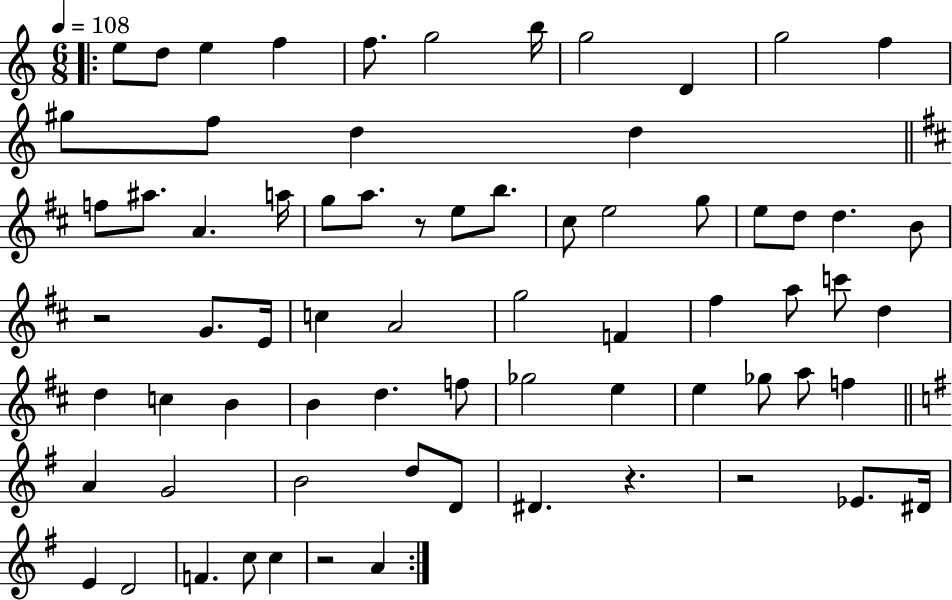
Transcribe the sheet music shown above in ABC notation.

X:1
T:
M:6/8
L:1/8
Q:1/4=108
K:C
|: e d e2 f2 | f3/2 g4 b/2 | g4 D2 | g4 f2 |
^g f d2 d2 ||
K:Bm
=f ^a3/2 =A3 =a/2 | g a3/2 z e b3/2 | c e4 g | e d d3 B |
z4 G3/2 E/2 | =c2 A4 | g4 =F2 | f2 a =c' d2 |
d2 =c2 B2 | B2 d3 =f | _g4 e2 | e2 _g a =f2 ||
K:Em
A2 G4 | B4 d D | ^D3 z3 | z4 _E3/2 ^D/2 |
E2 D4 | =F3 c c2 | z4 A2 :|